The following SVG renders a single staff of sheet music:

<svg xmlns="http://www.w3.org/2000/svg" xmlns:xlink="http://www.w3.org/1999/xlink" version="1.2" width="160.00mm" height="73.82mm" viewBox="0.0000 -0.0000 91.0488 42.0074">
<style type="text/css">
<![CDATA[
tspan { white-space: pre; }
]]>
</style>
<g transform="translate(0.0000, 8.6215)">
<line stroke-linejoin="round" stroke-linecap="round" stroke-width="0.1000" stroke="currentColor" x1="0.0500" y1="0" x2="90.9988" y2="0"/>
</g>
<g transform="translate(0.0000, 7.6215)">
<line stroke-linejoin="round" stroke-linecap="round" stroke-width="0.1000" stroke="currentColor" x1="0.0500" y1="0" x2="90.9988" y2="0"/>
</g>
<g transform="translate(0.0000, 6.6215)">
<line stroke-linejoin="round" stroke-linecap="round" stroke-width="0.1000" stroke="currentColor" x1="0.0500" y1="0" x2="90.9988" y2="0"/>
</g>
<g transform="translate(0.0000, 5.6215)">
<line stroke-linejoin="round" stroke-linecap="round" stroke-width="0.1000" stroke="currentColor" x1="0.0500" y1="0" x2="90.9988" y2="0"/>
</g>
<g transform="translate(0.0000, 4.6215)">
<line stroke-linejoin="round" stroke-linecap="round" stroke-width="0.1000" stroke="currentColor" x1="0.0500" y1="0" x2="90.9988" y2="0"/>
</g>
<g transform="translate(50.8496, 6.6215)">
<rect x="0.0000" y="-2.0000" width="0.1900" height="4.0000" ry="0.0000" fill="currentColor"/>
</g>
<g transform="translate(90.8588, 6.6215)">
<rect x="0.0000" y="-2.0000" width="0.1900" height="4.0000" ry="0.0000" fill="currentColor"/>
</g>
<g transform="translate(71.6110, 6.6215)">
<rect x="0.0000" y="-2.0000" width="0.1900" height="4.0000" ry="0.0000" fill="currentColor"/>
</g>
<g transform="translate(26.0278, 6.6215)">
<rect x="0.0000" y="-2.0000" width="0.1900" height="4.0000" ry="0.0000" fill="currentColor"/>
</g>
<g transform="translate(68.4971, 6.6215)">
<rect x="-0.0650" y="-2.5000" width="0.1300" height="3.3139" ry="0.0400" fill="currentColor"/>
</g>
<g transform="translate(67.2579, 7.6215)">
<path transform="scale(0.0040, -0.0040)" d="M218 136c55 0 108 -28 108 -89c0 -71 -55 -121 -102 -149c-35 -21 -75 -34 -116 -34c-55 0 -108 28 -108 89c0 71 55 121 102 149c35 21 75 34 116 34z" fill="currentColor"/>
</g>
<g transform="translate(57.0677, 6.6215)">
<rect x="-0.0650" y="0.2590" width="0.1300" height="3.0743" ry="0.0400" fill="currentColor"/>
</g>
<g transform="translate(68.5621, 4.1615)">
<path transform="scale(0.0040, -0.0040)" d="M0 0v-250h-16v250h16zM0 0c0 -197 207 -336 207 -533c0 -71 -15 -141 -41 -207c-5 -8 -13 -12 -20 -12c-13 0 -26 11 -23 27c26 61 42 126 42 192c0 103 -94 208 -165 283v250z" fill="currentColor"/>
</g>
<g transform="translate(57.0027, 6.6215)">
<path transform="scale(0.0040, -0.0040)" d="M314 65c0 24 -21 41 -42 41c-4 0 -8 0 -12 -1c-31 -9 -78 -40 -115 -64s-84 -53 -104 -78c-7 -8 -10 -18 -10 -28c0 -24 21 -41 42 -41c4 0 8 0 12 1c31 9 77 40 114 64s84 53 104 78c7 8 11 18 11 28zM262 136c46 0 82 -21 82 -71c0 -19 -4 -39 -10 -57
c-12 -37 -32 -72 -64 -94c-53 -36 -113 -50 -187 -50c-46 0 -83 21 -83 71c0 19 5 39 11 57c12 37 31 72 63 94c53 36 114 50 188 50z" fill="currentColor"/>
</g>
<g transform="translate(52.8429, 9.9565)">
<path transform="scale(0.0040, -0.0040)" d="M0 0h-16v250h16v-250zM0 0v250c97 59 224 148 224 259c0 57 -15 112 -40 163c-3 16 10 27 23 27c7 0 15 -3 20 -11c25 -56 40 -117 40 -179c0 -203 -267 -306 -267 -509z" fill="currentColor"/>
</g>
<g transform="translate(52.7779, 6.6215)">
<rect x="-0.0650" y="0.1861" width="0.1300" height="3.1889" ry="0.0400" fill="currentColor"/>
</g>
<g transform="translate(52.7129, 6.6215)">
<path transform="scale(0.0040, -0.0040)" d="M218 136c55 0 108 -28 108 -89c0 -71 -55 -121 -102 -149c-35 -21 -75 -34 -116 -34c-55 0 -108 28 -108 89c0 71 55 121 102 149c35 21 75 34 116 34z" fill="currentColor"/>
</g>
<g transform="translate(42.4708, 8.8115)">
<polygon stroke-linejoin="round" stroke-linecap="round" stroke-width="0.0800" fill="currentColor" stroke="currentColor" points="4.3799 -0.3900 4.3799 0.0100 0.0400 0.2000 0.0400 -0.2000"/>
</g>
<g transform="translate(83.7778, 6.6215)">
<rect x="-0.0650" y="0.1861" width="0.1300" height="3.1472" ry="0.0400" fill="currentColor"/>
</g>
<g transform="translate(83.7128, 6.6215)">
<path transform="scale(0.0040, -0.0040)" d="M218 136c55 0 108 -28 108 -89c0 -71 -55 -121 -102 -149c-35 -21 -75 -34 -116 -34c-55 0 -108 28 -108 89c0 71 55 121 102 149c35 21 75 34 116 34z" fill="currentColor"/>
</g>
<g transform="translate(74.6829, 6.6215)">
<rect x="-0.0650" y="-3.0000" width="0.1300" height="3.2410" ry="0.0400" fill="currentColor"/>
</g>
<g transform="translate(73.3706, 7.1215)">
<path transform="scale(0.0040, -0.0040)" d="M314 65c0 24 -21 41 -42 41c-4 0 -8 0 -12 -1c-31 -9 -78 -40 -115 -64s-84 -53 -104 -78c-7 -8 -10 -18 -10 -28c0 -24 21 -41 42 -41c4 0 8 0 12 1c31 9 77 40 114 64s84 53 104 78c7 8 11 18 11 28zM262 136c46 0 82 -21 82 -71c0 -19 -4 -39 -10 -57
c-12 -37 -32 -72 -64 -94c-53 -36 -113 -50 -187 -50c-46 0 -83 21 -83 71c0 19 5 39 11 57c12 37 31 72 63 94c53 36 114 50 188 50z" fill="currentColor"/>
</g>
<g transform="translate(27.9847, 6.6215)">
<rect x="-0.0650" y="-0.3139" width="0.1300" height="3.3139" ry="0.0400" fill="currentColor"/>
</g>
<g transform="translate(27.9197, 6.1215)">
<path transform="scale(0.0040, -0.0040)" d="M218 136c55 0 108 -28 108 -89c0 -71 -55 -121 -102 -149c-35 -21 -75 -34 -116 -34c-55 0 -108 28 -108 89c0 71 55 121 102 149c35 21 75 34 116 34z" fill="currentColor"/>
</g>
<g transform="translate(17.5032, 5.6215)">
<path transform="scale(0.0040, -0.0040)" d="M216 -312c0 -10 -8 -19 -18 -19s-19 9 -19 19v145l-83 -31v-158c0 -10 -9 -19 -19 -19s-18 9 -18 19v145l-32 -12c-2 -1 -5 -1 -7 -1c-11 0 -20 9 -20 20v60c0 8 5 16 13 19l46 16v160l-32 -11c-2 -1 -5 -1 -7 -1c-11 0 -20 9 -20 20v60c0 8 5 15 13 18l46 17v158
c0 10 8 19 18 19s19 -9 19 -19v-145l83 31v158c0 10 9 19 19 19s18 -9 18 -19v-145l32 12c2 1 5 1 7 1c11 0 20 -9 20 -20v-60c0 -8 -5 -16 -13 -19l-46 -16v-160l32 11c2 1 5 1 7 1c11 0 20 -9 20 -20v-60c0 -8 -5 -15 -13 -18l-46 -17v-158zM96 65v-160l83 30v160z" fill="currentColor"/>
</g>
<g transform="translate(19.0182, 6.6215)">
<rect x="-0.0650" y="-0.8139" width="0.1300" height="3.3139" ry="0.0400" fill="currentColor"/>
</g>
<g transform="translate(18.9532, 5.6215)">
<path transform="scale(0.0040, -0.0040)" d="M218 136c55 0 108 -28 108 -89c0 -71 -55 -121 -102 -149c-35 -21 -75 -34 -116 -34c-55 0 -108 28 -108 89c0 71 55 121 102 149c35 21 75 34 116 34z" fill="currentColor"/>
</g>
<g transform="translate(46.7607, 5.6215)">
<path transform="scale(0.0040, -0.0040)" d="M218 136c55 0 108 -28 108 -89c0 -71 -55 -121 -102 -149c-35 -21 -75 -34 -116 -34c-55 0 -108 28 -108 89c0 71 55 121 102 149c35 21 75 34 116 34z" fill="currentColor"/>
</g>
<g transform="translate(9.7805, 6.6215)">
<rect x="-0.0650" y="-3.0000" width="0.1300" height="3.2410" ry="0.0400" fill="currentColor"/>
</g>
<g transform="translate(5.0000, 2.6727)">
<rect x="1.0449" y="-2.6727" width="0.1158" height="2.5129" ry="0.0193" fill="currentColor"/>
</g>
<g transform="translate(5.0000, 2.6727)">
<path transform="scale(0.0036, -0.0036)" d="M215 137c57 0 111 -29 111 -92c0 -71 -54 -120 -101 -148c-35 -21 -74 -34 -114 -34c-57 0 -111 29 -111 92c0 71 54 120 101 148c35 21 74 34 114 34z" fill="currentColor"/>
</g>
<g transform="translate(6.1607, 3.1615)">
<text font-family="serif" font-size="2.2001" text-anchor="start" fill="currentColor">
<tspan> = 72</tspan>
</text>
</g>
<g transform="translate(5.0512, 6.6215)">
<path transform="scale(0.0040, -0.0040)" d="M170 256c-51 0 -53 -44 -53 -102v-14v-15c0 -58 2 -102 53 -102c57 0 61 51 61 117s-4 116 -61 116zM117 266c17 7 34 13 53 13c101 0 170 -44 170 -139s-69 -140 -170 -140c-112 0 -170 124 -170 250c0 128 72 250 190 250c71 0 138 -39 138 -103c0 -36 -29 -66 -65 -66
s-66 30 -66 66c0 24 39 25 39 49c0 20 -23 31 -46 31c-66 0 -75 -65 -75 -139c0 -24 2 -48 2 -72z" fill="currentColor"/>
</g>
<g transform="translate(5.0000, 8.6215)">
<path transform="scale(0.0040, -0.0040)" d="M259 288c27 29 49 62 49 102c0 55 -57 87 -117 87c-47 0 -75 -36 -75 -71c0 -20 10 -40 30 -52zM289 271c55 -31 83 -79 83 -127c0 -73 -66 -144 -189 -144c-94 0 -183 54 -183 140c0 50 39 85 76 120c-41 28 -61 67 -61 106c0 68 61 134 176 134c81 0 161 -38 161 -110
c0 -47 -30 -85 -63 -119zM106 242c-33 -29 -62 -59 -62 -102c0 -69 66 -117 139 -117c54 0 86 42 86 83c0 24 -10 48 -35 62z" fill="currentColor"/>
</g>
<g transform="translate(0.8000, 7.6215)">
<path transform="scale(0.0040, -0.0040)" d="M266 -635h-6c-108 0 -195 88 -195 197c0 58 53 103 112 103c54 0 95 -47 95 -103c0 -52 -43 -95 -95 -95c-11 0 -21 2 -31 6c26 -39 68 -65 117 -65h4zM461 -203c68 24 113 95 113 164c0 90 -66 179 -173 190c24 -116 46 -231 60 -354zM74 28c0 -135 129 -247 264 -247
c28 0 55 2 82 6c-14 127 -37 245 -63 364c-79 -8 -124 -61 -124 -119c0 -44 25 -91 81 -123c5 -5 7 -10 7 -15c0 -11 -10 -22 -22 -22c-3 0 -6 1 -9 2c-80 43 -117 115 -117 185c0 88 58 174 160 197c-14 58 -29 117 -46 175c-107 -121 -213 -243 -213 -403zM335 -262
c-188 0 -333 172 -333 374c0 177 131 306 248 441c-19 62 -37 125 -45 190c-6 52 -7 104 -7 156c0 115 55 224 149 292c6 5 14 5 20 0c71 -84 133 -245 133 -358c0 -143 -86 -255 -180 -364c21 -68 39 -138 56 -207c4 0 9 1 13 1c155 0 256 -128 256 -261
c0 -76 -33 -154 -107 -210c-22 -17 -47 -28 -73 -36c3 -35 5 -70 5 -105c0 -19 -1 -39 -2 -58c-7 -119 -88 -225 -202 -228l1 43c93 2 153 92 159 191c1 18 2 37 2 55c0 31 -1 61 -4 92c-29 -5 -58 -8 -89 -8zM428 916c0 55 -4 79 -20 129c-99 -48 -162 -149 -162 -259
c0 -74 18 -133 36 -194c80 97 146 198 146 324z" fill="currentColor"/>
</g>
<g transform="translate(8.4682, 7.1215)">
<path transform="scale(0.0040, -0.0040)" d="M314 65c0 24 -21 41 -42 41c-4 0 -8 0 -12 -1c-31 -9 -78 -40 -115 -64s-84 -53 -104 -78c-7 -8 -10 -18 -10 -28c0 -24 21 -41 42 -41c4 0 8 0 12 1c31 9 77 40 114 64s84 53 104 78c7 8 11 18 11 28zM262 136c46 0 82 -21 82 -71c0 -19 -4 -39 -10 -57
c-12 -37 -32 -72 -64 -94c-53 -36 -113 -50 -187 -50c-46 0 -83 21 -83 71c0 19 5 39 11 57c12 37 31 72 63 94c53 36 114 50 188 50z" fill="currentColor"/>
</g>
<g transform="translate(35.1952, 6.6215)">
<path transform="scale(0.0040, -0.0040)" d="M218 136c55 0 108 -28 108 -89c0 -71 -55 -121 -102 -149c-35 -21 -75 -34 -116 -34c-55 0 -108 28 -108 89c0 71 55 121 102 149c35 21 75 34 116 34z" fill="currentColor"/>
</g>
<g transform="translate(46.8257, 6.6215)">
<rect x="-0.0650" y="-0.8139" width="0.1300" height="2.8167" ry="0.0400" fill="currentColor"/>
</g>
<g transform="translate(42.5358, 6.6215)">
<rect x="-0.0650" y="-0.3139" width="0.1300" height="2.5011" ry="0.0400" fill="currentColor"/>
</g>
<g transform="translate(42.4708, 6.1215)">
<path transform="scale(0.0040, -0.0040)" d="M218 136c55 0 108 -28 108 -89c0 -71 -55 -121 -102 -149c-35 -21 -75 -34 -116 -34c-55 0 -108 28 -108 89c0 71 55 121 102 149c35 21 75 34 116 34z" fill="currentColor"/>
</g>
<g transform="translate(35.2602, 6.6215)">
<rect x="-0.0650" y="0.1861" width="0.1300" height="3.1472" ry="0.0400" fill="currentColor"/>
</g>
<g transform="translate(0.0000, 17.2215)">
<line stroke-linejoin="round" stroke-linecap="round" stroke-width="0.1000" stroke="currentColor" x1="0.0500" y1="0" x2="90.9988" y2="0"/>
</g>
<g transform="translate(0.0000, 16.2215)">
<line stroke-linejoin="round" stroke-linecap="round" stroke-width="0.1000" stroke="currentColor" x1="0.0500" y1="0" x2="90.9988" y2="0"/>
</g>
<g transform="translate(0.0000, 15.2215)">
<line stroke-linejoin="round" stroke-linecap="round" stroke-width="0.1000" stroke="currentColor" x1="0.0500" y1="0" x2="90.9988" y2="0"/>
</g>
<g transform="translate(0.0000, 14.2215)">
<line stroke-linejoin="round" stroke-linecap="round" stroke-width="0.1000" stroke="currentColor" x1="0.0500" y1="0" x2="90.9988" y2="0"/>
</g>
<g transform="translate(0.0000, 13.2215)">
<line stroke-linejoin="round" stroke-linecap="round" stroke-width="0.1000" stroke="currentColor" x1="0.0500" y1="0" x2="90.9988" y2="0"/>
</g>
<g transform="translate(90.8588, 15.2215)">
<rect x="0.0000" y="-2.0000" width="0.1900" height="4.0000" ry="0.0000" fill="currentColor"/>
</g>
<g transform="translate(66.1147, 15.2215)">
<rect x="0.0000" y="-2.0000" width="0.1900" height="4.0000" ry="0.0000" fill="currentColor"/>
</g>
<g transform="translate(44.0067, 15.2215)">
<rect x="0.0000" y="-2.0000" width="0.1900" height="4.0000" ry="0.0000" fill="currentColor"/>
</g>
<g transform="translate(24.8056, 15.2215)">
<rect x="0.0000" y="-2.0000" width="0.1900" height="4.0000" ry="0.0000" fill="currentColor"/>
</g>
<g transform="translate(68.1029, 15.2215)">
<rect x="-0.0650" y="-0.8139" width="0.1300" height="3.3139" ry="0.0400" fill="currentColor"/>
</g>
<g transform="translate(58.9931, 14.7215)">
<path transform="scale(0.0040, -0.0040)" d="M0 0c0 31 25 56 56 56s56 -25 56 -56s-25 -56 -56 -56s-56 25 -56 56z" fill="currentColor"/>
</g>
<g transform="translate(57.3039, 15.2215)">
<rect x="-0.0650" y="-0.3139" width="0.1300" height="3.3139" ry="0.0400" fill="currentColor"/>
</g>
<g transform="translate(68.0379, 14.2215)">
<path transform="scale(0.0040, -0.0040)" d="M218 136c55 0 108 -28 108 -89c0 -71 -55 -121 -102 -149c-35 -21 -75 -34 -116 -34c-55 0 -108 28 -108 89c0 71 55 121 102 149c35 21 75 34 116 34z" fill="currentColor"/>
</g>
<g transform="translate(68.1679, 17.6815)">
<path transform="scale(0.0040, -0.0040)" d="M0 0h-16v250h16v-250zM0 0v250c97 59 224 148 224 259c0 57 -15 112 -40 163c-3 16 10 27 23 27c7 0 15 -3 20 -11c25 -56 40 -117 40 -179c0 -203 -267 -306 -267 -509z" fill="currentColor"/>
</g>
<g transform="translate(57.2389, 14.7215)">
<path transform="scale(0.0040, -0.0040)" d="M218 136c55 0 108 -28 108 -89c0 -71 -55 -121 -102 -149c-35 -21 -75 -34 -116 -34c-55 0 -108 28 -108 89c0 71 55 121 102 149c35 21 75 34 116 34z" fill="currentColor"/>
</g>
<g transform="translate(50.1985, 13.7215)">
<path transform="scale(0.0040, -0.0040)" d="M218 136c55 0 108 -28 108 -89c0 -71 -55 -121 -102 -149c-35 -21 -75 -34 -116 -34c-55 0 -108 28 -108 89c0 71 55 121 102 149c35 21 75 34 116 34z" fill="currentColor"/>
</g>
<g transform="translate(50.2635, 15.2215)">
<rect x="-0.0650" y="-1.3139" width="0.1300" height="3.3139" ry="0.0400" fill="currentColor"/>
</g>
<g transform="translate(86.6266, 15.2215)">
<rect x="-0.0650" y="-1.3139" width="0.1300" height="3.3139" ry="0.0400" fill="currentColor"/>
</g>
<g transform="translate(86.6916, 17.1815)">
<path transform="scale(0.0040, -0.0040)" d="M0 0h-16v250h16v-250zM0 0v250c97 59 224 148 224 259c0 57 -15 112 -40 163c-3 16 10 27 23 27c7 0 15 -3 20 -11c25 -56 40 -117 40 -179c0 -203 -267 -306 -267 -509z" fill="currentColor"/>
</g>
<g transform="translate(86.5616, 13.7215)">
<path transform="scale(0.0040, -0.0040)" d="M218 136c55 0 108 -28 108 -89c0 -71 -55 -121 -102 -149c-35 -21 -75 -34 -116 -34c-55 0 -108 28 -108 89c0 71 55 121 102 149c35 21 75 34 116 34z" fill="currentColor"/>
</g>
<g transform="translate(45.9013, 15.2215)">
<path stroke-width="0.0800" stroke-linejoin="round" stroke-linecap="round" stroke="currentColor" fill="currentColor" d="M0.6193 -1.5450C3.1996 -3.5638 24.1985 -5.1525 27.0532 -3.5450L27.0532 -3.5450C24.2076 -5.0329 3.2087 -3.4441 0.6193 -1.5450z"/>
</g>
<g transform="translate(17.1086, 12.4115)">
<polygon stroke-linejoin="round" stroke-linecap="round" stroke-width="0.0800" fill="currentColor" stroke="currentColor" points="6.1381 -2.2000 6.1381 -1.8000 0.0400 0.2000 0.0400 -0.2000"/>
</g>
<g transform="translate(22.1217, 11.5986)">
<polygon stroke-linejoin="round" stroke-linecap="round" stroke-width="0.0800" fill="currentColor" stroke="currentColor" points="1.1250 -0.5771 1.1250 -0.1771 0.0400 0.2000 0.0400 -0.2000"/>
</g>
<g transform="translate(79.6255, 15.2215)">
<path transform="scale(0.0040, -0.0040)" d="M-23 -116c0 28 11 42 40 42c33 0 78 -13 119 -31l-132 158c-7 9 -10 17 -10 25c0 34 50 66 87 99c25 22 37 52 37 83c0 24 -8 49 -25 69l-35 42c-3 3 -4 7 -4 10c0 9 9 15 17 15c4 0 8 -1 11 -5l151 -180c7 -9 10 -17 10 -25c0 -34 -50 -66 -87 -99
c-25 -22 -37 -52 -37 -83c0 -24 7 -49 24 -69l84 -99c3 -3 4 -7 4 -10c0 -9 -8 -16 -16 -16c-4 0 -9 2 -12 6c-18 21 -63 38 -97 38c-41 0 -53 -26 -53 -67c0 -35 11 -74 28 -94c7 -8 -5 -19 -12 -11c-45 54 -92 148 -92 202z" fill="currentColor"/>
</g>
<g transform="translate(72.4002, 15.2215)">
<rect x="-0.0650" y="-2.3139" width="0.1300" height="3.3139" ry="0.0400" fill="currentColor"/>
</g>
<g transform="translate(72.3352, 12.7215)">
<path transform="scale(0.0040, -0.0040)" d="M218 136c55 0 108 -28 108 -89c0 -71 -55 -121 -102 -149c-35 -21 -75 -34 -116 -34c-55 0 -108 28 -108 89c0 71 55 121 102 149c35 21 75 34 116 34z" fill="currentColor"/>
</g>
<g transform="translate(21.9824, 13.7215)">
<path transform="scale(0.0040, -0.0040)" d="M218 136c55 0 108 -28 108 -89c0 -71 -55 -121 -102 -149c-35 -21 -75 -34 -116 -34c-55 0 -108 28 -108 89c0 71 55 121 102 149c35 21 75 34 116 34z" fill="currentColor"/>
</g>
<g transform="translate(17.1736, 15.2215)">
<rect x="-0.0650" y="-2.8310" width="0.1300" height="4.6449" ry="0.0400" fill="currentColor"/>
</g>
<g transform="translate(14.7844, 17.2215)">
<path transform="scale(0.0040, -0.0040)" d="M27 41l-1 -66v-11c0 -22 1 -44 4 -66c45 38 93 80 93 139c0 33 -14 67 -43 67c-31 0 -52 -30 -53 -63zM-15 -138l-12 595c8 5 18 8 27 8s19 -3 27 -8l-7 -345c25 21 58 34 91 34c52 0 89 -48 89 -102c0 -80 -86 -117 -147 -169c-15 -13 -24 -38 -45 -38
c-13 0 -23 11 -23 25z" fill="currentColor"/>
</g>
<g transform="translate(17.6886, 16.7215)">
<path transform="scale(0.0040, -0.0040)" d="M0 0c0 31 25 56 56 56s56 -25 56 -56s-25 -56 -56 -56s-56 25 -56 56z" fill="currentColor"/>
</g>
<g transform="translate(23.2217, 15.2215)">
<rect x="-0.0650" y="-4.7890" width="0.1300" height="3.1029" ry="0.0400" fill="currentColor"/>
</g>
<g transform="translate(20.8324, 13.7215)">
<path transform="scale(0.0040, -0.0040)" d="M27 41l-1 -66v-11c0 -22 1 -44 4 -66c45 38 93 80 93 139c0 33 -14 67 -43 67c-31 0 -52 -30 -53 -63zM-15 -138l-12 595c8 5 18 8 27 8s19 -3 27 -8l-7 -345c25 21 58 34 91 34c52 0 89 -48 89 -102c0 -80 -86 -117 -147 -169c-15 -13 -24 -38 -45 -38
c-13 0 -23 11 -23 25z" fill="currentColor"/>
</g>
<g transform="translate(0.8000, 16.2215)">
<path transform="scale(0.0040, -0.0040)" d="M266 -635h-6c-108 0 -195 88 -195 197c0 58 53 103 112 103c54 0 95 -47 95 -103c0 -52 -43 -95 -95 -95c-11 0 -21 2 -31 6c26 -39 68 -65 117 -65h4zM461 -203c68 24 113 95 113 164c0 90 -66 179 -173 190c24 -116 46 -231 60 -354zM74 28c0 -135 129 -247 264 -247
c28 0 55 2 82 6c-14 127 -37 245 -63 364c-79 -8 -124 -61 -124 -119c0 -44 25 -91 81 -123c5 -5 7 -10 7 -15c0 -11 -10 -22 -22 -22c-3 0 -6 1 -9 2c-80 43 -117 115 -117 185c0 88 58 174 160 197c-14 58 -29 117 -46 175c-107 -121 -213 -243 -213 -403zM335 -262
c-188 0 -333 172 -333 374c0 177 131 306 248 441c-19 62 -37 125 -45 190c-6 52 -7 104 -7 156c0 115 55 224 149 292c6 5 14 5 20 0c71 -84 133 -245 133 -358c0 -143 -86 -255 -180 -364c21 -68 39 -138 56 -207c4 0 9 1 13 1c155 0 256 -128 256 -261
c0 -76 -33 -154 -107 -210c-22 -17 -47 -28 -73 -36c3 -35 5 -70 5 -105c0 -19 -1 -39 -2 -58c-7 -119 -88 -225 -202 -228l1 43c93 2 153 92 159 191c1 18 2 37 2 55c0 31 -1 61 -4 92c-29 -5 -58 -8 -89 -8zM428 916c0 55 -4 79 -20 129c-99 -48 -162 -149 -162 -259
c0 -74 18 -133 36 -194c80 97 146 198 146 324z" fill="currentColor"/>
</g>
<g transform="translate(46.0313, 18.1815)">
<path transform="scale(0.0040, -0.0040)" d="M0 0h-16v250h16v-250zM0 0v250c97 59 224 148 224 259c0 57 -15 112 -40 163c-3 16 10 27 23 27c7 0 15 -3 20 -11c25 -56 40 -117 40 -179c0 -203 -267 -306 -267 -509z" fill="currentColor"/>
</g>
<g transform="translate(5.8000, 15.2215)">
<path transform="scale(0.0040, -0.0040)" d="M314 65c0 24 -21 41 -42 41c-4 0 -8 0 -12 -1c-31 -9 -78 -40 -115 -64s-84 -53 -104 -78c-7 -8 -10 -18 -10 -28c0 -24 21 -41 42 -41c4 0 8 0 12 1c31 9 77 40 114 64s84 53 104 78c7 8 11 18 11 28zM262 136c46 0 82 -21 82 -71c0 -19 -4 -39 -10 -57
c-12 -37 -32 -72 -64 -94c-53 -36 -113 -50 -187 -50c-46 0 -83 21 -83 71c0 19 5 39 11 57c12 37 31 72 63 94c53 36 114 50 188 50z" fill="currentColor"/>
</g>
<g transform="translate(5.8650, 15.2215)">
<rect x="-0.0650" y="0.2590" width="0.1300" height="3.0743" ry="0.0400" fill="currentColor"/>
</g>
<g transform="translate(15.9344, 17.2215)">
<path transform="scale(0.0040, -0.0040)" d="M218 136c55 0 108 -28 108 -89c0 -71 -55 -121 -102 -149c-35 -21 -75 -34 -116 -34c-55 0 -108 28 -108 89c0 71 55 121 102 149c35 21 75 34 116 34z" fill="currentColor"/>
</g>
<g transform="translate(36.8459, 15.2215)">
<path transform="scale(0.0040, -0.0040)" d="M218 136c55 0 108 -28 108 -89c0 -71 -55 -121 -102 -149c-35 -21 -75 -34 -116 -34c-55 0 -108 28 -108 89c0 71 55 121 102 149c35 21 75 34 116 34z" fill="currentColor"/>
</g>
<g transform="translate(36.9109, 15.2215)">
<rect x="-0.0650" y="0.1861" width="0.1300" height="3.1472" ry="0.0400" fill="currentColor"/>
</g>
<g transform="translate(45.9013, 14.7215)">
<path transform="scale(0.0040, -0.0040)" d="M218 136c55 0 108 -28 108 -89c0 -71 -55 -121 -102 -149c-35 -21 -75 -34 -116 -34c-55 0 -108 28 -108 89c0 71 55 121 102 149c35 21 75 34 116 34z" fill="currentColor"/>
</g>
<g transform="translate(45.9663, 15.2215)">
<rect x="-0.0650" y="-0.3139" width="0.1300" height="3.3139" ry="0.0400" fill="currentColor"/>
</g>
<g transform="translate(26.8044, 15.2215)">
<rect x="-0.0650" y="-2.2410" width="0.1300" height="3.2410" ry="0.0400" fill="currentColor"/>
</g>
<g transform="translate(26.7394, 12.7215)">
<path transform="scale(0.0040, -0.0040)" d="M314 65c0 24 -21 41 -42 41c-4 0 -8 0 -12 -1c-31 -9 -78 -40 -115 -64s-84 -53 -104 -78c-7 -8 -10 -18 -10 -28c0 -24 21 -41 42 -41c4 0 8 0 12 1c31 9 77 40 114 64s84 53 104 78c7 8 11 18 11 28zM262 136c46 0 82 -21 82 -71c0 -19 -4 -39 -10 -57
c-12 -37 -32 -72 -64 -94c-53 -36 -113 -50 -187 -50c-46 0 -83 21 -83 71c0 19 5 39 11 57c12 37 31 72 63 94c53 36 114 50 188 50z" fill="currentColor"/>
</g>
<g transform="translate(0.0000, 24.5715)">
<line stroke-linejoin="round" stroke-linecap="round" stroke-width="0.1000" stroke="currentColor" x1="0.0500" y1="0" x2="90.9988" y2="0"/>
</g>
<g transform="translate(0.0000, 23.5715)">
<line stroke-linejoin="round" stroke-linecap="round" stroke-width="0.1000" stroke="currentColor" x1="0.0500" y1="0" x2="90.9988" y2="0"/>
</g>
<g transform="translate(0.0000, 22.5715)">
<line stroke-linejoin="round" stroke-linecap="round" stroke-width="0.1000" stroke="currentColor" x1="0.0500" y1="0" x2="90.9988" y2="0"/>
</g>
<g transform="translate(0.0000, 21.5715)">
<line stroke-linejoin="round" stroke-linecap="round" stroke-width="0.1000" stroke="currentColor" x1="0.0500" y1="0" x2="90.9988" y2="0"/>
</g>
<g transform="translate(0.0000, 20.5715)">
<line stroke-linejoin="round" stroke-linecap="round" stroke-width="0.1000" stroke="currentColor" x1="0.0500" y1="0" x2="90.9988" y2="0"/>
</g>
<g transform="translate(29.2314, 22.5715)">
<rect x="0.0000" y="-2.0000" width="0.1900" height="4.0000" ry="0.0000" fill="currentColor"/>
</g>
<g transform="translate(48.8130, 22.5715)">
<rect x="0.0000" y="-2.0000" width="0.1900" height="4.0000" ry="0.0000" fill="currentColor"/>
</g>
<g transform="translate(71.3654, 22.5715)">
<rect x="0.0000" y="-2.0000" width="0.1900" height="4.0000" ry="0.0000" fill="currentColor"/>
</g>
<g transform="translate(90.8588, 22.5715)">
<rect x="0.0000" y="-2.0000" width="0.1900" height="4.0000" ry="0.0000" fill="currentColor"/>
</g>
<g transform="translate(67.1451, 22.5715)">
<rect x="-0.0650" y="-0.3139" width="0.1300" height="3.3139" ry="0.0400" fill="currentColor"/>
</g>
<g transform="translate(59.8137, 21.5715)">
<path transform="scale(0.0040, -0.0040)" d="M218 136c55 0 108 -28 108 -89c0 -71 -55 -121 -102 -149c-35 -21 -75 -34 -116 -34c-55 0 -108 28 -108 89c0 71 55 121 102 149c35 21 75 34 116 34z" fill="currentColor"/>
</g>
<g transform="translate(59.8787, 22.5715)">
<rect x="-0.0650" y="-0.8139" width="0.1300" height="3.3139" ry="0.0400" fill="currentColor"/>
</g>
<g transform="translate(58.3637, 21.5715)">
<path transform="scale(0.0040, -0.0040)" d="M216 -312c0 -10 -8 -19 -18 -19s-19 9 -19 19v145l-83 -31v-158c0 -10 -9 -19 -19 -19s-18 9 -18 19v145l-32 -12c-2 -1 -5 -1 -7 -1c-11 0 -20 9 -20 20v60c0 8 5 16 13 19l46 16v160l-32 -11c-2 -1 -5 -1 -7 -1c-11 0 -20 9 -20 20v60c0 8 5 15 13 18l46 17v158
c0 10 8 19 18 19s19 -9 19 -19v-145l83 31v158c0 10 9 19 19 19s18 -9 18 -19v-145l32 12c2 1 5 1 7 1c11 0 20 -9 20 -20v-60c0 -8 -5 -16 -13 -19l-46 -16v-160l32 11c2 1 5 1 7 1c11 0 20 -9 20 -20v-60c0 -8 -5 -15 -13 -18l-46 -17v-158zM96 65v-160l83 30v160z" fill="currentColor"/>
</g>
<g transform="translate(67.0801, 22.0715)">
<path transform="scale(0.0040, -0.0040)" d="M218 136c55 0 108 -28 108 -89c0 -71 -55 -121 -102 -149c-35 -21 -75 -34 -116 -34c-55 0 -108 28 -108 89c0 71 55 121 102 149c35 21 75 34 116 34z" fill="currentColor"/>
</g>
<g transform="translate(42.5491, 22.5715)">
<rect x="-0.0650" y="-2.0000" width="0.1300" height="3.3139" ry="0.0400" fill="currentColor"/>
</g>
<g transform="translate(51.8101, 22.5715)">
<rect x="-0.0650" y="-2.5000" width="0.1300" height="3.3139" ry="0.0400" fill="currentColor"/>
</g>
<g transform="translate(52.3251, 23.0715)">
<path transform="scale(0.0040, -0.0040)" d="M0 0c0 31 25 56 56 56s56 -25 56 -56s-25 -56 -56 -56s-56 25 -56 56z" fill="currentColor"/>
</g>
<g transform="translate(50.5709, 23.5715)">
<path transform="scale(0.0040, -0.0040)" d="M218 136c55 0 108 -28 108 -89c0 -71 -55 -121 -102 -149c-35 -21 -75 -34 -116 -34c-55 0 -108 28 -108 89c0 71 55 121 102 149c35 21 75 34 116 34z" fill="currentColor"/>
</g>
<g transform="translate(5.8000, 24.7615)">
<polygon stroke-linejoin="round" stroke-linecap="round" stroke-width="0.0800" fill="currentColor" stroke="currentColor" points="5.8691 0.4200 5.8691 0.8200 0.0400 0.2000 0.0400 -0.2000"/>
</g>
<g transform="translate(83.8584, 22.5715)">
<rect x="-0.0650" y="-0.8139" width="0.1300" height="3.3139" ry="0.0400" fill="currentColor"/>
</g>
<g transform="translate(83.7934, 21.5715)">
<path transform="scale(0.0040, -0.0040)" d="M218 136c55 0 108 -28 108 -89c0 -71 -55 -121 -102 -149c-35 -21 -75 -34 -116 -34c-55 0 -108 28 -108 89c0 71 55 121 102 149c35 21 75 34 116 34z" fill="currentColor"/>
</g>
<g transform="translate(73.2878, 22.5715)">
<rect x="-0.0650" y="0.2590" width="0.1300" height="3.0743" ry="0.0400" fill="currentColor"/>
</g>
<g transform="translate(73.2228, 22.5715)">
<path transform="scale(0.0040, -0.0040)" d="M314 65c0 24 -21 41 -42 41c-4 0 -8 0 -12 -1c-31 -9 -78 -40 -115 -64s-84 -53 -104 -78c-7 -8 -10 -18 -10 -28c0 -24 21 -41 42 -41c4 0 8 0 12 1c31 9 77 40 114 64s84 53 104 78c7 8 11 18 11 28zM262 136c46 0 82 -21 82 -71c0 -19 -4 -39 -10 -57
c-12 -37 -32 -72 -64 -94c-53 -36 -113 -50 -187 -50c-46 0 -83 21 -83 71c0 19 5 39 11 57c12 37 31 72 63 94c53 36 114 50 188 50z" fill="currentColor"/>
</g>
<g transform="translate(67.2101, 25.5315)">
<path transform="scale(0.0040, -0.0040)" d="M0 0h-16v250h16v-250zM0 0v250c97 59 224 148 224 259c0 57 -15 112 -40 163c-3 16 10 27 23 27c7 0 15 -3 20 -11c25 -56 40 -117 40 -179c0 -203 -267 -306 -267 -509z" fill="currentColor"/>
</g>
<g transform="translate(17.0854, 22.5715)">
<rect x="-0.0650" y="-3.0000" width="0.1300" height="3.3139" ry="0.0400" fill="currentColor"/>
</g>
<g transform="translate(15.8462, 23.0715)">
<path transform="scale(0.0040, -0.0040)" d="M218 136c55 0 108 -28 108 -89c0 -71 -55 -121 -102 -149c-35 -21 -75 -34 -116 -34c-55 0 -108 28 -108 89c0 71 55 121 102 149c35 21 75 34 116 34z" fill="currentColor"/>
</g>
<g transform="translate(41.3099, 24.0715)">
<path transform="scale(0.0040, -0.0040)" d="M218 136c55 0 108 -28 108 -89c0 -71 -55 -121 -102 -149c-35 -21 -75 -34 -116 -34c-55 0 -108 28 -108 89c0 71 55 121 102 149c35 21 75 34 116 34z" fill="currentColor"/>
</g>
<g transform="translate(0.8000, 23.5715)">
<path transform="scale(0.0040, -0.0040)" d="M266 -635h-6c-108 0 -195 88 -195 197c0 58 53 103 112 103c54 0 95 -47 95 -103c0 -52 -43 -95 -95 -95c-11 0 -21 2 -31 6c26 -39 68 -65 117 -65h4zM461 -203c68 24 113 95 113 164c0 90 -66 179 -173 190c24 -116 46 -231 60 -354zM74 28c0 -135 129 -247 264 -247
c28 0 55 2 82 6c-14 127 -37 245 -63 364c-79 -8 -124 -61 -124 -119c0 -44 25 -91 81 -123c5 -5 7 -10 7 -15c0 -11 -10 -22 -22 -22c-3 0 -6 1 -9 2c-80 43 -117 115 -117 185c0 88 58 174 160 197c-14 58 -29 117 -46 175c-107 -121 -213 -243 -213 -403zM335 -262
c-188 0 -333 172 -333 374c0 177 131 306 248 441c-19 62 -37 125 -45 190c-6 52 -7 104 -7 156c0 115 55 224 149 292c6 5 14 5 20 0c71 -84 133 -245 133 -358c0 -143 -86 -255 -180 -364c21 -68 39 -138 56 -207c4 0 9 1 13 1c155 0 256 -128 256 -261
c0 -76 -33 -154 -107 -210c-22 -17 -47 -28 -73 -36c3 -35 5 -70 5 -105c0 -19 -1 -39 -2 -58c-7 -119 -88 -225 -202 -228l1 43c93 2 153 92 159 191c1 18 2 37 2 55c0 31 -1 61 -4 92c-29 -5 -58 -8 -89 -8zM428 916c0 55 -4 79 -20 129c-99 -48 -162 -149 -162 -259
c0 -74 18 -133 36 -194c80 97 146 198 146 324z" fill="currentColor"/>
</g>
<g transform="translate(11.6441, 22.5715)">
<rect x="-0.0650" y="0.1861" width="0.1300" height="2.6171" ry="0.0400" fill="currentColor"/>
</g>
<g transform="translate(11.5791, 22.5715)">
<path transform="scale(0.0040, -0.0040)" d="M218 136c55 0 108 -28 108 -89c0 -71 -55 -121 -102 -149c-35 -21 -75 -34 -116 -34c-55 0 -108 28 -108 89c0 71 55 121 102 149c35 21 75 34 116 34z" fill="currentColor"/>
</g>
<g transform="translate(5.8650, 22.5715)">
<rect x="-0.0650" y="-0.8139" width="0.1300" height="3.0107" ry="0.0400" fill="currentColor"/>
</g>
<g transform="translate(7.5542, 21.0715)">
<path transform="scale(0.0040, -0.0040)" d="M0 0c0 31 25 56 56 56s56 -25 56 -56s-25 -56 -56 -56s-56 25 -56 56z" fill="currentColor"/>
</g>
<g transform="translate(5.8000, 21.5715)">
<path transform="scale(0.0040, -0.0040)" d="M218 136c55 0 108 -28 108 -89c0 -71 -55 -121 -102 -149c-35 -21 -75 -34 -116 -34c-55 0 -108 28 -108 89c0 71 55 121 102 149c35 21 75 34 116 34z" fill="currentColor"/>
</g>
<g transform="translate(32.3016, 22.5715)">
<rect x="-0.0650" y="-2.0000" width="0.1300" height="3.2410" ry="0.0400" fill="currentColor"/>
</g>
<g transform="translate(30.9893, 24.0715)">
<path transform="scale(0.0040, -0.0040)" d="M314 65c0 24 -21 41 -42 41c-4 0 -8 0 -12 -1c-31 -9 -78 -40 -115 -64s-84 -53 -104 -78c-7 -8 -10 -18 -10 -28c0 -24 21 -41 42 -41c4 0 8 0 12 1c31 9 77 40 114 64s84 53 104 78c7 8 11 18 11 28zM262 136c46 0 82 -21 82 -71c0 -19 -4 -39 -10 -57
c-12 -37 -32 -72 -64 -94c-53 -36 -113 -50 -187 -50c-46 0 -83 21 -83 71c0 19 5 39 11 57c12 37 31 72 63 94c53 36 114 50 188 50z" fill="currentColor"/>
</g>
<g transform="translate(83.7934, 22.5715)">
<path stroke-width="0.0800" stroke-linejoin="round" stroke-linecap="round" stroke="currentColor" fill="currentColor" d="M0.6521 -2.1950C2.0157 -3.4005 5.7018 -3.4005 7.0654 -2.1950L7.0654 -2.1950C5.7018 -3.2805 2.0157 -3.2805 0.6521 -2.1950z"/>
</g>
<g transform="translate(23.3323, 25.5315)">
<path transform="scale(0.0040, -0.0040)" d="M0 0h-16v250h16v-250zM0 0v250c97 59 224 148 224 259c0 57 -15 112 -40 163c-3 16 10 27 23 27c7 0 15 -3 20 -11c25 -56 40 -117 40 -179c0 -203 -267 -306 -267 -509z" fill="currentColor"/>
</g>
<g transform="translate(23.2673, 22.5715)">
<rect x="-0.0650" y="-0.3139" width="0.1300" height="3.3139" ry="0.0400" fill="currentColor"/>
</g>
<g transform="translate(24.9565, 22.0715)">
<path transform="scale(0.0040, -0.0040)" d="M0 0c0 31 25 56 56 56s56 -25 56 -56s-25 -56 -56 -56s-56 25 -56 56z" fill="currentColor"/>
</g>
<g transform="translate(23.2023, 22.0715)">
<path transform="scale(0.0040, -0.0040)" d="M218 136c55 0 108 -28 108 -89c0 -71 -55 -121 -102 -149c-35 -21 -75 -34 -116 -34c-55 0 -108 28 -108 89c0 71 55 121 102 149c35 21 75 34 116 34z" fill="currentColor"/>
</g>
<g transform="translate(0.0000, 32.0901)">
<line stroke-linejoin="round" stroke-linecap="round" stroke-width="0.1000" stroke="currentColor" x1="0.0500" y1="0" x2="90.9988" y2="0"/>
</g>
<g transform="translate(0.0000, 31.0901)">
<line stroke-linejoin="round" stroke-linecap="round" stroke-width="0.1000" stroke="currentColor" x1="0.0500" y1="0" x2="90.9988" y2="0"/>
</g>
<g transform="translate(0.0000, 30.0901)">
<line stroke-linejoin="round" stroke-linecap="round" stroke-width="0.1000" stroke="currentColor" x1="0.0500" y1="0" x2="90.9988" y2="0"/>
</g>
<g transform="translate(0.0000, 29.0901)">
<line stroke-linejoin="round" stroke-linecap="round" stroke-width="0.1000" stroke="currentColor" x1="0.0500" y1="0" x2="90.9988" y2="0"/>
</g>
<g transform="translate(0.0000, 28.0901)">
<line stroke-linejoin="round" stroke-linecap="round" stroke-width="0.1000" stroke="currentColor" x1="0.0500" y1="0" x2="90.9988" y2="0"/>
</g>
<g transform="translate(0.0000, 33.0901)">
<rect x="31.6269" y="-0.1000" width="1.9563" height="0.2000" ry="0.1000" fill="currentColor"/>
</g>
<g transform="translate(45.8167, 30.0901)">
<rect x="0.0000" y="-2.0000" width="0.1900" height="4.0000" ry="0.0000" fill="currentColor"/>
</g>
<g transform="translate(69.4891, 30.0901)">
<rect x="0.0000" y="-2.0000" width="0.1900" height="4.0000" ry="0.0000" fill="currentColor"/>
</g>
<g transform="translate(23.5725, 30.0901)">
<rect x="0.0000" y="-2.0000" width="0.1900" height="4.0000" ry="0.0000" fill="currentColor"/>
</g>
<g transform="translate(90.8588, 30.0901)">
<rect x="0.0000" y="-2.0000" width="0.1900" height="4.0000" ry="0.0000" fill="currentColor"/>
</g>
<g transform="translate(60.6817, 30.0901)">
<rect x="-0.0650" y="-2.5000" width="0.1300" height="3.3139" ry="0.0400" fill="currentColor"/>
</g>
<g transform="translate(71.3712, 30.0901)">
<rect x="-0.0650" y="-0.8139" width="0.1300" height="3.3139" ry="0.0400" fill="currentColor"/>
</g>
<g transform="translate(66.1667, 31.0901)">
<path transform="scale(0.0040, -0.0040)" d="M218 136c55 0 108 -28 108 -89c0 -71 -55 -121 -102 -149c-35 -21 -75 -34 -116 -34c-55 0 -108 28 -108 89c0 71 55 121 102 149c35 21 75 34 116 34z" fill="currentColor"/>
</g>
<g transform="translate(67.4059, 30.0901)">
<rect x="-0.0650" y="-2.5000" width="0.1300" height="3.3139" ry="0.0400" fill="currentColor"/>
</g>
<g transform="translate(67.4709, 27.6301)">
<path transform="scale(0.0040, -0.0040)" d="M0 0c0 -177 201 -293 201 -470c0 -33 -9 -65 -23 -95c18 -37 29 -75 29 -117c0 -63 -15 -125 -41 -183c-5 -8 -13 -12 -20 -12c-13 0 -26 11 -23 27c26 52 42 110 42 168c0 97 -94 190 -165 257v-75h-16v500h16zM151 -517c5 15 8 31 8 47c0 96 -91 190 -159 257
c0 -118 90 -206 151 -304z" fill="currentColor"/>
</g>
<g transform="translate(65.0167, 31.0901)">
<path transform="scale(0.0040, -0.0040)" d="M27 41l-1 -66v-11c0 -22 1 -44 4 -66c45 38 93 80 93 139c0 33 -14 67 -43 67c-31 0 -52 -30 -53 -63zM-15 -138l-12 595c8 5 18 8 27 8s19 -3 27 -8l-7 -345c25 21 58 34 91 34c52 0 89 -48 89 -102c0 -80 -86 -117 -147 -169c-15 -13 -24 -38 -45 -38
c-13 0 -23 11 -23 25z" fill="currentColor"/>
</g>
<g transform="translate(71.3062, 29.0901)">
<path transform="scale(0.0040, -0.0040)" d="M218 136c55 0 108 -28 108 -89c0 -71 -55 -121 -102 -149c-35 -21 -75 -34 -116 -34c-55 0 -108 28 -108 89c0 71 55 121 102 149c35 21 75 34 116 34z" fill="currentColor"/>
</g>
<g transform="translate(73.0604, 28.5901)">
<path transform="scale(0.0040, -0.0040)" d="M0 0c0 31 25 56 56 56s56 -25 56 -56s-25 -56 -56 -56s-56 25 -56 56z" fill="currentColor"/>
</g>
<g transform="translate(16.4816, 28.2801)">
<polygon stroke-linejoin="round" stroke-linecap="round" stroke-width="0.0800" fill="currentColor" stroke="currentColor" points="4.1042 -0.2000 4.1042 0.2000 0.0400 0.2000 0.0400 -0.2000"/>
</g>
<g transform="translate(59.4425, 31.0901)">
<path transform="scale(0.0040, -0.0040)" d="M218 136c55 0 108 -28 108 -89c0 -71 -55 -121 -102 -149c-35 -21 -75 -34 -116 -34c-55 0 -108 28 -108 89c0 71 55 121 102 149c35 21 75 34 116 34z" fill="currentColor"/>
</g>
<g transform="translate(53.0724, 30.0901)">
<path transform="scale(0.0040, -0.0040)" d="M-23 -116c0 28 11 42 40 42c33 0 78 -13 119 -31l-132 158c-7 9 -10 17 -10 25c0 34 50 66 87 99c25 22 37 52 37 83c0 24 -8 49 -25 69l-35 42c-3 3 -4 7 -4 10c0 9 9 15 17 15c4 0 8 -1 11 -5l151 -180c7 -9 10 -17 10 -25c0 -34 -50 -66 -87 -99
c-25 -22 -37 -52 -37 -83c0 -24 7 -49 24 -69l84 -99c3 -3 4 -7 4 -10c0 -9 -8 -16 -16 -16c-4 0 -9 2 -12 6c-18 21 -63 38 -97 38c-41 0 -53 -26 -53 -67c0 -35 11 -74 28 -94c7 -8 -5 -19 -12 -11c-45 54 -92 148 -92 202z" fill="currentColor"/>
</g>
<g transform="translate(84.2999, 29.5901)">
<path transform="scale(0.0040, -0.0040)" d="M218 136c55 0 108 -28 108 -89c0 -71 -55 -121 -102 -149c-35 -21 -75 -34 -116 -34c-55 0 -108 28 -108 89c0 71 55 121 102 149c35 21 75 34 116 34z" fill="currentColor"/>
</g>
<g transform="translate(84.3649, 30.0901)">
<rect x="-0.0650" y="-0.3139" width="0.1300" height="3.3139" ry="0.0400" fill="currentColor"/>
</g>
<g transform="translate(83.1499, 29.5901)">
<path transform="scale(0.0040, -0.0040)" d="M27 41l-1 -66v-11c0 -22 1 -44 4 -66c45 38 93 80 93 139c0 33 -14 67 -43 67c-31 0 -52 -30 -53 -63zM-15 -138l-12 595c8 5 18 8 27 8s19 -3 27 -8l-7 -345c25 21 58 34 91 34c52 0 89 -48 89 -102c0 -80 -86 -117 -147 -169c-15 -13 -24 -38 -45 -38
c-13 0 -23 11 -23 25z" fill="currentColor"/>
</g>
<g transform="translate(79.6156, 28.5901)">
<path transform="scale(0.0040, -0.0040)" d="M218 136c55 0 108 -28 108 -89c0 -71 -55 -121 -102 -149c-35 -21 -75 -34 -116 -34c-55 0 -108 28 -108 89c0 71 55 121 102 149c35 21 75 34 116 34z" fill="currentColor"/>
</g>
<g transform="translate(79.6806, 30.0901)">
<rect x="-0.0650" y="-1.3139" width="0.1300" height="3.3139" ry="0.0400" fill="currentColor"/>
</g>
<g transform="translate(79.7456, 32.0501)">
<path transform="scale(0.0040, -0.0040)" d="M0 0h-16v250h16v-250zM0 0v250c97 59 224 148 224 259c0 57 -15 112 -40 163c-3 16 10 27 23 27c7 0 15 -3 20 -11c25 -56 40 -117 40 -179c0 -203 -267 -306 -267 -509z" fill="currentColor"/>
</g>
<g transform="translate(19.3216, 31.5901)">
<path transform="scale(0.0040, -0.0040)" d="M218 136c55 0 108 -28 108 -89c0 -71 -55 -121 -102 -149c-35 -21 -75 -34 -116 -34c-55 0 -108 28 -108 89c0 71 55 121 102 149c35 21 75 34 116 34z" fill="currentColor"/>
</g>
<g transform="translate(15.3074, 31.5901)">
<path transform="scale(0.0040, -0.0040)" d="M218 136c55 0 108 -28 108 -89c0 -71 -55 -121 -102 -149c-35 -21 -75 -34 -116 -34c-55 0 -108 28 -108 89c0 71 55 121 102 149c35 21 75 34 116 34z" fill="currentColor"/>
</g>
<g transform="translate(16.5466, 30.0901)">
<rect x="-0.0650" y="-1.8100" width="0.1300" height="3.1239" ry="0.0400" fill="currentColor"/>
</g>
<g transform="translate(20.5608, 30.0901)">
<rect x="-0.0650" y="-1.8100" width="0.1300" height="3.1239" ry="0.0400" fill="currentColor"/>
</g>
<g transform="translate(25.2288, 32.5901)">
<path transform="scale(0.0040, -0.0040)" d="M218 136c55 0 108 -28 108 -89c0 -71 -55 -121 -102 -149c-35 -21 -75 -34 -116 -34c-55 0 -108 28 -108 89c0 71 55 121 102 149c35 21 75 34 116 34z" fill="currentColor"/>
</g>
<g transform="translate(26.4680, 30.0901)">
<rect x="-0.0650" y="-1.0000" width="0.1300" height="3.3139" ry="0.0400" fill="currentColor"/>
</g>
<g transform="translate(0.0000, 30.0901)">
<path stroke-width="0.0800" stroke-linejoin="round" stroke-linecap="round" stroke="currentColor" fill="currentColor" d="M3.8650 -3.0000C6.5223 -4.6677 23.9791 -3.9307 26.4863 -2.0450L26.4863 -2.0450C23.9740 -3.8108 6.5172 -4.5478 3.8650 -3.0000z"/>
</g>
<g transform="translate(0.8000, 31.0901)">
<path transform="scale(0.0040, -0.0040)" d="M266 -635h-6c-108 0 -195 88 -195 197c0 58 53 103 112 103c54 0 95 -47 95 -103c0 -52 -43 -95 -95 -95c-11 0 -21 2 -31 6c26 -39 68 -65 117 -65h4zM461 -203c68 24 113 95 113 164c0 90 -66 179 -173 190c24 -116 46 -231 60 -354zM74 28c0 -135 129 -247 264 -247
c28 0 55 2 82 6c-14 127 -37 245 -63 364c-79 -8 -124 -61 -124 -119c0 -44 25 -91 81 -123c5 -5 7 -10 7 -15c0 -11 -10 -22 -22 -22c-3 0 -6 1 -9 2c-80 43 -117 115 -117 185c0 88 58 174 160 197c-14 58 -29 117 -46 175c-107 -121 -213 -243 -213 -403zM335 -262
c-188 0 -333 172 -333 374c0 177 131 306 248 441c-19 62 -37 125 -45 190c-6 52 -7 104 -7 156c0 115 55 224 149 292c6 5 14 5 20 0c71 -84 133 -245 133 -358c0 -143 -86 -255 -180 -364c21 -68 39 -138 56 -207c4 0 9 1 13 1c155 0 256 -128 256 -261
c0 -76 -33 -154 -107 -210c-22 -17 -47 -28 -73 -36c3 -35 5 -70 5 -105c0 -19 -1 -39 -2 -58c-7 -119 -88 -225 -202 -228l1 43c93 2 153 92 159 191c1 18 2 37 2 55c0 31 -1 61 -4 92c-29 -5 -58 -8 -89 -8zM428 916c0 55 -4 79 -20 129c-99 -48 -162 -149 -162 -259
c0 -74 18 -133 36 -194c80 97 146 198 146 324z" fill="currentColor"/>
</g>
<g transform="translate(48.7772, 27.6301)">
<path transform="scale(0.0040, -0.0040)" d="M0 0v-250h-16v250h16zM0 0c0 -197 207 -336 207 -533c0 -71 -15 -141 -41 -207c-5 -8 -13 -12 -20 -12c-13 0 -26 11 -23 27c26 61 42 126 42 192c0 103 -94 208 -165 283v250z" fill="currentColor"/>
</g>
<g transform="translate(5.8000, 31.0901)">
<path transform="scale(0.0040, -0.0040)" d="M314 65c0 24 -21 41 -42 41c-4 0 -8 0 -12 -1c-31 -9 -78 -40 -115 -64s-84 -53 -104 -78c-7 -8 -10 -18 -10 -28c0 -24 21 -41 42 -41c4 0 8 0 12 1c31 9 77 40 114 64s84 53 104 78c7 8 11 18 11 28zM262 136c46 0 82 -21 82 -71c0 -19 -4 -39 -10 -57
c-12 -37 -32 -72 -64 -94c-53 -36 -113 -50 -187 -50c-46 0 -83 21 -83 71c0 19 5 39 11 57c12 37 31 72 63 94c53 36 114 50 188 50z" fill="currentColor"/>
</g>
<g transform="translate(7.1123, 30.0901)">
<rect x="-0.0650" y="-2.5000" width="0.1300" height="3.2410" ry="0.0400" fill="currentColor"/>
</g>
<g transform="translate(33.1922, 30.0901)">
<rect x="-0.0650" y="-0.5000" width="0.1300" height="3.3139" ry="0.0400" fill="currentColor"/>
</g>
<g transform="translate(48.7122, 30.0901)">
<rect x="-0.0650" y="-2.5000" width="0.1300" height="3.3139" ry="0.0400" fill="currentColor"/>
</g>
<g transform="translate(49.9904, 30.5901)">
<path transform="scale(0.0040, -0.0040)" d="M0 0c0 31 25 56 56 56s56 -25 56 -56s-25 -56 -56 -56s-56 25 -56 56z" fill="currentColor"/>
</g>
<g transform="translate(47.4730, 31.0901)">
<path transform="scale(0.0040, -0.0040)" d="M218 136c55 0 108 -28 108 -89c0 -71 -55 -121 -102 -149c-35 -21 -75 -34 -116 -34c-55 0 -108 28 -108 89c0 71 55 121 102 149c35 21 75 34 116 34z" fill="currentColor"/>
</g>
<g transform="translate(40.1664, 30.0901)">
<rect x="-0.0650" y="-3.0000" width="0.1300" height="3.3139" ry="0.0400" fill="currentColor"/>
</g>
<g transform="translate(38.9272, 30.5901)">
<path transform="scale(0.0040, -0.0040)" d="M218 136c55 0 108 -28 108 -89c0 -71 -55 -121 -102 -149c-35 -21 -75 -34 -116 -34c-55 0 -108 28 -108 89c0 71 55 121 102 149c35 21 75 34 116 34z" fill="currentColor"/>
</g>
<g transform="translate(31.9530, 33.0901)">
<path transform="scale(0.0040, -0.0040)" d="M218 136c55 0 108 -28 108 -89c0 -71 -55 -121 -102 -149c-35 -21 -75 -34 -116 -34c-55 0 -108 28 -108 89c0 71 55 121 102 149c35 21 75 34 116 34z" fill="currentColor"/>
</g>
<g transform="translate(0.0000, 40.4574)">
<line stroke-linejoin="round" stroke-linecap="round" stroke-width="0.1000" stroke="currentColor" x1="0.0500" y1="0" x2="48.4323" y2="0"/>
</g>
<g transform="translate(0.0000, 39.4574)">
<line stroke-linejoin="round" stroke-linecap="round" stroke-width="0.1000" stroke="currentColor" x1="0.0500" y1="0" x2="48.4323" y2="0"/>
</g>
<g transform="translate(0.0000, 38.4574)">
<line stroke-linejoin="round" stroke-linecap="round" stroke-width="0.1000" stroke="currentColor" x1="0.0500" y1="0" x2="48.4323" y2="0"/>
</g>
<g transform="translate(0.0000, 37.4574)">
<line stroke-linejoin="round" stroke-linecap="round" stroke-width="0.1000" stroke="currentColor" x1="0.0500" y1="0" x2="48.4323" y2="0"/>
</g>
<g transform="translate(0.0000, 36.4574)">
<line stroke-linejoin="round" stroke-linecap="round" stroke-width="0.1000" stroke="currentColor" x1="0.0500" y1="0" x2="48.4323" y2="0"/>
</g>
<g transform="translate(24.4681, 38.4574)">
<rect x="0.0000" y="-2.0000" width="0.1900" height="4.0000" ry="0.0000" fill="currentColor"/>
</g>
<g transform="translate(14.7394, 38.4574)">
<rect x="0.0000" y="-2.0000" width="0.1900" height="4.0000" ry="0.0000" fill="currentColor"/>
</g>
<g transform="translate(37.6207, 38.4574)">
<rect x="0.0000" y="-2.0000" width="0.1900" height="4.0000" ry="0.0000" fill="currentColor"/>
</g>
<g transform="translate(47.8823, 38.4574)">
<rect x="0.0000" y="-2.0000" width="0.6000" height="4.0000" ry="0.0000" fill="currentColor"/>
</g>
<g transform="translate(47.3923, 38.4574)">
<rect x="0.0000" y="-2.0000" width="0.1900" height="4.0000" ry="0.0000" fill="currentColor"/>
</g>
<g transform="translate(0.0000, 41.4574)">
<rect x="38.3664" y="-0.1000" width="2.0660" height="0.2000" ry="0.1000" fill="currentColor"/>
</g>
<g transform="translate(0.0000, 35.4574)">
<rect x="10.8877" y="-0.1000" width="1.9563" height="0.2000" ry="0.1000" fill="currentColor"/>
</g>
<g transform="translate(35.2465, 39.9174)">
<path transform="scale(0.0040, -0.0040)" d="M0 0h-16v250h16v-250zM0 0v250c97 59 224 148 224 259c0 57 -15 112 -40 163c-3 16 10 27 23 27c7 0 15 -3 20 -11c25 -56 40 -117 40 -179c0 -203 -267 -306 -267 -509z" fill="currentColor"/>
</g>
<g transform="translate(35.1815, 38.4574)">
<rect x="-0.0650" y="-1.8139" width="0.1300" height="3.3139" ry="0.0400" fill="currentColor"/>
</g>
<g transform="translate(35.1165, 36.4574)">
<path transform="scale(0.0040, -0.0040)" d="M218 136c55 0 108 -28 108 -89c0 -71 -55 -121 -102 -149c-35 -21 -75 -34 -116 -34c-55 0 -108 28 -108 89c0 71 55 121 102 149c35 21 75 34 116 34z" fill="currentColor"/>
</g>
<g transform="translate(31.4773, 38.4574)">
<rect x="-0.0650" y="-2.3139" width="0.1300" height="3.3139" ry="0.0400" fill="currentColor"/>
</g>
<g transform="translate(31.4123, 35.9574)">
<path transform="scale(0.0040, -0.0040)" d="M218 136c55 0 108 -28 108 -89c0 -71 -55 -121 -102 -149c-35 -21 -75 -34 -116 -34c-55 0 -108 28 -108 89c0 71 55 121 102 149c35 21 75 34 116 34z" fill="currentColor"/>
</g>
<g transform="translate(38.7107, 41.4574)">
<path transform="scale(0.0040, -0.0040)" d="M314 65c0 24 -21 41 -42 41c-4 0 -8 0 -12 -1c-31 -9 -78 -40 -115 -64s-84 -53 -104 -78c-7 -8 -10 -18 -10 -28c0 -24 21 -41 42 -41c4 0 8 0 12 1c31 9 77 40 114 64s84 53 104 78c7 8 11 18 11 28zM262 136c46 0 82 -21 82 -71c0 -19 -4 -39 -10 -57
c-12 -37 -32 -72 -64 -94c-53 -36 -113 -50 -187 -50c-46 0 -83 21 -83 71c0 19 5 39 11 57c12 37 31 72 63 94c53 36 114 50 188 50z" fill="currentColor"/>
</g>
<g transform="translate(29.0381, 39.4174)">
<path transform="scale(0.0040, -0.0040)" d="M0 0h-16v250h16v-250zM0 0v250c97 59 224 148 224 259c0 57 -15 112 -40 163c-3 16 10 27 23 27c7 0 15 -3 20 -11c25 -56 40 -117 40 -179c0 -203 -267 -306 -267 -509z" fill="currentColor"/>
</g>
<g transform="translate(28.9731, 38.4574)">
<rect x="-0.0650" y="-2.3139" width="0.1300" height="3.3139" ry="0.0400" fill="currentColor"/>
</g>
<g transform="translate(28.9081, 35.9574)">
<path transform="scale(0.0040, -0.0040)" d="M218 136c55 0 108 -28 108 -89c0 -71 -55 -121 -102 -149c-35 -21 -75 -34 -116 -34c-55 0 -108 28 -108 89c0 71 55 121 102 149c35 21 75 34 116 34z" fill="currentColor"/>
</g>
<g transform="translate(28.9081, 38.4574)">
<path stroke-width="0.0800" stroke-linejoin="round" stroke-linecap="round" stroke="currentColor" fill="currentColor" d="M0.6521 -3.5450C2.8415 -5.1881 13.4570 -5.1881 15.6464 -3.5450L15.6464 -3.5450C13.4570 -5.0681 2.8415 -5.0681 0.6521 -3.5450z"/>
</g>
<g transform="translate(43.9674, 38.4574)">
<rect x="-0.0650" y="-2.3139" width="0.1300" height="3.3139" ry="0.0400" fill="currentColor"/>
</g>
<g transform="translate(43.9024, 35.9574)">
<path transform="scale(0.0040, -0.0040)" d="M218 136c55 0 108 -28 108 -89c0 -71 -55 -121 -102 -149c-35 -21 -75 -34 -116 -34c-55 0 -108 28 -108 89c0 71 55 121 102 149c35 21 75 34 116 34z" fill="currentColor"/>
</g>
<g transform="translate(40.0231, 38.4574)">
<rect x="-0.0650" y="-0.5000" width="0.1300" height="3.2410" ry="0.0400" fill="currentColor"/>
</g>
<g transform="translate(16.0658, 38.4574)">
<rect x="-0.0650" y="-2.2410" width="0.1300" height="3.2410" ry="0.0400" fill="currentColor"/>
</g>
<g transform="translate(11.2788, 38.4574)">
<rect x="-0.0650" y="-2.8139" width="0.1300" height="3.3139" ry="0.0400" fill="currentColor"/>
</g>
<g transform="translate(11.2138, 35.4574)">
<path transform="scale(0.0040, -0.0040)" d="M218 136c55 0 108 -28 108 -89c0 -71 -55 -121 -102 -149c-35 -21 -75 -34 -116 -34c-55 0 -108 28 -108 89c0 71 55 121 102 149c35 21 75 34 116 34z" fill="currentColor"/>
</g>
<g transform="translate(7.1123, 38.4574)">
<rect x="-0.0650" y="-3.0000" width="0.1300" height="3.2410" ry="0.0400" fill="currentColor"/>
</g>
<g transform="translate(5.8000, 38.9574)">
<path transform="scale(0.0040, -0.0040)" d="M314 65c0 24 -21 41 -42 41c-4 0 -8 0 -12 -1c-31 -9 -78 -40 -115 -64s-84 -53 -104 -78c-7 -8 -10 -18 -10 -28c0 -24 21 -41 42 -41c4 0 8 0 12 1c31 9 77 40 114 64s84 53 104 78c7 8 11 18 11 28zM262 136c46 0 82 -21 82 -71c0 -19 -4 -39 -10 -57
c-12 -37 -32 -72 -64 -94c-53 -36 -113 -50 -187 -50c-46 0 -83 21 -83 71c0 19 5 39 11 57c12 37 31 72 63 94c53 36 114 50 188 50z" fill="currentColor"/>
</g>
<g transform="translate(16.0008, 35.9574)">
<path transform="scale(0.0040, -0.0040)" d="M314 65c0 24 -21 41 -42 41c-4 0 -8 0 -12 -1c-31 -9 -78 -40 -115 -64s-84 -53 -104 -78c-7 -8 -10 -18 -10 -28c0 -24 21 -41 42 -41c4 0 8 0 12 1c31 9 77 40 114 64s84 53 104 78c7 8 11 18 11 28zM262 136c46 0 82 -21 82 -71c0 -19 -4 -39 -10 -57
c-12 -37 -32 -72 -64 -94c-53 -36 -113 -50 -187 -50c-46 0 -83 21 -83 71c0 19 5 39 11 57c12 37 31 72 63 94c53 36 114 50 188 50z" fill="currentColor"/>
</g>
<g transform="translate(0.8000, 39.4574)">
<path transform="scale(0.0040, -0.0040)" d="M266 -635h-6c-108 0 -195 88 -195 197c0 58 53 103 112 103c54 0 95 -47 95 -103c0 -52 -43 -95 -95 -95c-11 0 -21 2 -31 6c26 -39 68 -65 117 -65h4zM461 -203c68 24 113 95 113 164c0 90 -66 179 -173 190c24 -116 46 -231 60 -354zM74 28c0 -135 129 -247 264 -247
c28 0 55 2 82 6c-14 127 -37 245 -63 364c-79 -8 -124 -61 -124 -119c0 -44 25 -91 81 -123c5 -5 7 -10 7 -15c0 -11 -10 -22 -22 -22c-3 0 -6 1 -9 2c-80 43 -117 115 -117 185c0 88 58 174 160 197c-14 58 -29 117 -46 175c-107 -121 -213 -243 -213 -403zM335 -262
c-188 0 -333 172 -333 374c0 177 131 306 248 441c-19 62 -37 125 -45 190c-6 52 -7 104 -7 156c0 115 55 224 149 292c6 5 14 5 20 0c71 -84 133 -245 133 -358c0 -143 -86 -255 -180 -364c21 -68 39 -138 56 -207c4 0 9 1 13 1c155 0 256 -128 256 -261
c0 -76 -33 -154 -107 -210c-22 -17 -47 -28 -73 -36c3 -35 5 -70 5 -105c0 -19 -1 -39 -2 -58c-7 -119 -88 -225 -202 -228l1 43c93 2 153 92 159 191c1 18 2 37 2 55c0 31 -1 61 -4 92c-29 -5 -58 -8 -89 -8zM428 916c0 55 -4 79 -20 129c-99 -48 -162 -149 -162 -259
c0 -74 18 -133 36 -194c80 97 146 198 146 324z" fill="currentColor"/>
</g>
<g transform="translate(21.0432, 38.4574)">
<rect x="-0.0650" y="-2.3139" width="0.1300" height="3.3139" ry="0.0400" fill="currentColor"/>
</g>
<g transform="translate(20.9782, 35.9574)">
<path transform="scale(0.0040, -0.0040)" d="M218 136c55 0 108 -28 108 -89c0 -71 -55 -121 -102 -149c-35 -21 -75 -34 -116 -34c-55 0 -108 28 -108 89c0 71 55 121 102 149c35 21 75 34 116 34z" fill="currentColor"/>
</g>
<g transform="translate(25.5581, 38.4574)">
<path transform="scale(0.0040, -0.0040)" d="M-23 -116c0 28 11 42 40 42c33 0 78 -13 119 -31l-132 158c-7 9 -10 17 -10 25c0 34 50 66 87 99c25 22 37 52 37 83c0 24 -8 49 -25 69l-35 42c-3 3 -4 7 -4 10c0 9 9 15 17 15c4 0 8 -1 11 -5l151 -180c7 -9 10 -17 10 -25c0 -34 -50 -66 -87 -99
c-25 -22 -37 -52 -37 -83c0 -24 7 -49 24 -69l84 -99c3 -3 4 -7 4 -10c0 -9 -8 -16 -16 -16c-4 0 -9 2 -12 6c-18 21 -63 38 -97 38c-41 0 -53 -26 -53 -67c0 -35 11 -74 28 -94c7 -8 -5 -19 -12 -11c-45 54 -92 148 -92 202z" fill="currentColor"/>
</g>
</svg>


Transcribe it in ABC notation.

X:1
T:
M:6/8
L:1/8
Q:1/4=72
K:C
A4 ^d2 | c2 B2 c d | B B4 G | A4 B2 |
B4 _E3/2 _e/2 | g4 B2 | (c e2 c3 | d g2) z2 e |
d3/2 B A2 c3/2 | F4 F2 | G3 ^d2 c | B4 (d2 |
G4 F F | D2) C2 A2 | G3/2 z2 G2 _G/2 | d3 e _c2 |
A4 a2 | g4 g2 | z2 (g g2 f | C4 g2) |]